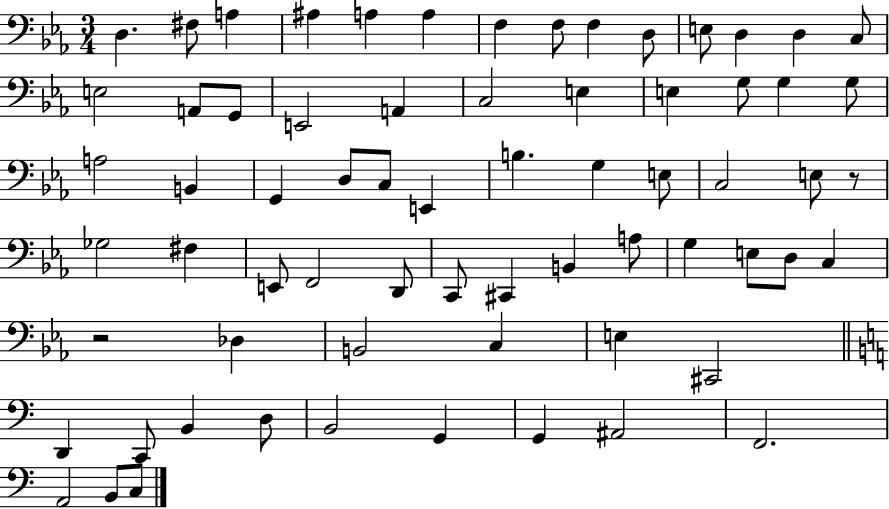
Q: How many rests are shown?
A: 2